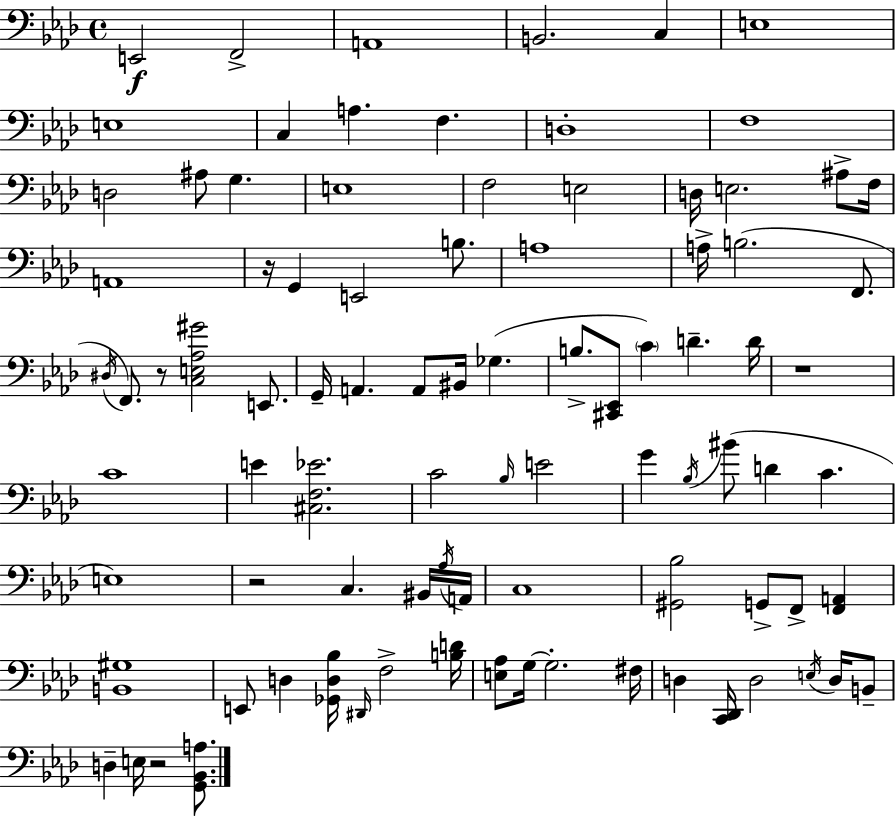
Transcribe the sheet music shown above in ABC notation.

X:1
T:
M:C
L:1/8
K:Fm clef=bass
!f!=E,,4 !accent!F,,4 | =A,,8 | =B,,6 C,2 | =E,8 |
=E,8 | C,2 =A,3 F,3 | .=D,8 | F,8 |
=D,4 ^A, G,3 | =E,8 | F,4 =E,4 | =D,/2 =E,6 !accent!^A, F,/2 |
=A,,8 | z/2 G,,2 =E,,4 =B,3/2 | =A,8 | !accent!=A,/2 (=B,6 F,,3/2 |
{/^D,/2} F,,3/2) z [C,=E,A,^G]4 =E,,3/2 | !tenuto!G,,/2 =A,,3 =A,, ^B,,/2 (_G,3 | !accent!=B,3/2 [^C,,E,,] =C2) !tenuto!=D3 =D/2 | z8 |
C8 | =E2 [^C,F,_E]6 | C4 {B,/2} =E4 | G2 {/B,/2} (^B =D2 C3 |
=E,8) | z4 C,3 ^B,,/2 {/A,/2} =A,,/2 | C,8 | [^G,,B,]4 !accent!=G,, !accent!F,, [F,,=A,,]2 |
[=B,,^G,]8 | =E,, =D,2 [_G,,=D,B,]/2 {^D,,/2} !accent!F,4 [=B,=D]/2 | [=E,A,] G,/2- .G,6 ^F,/2 | =D,2 [C,,_D,,]/2 =D,4 {/=E,/2} =D,/2 !tenuto!=B,, |
!tenuto!=D,2 =E,/2 z4 [G,,B,,=A,]3/2 |]